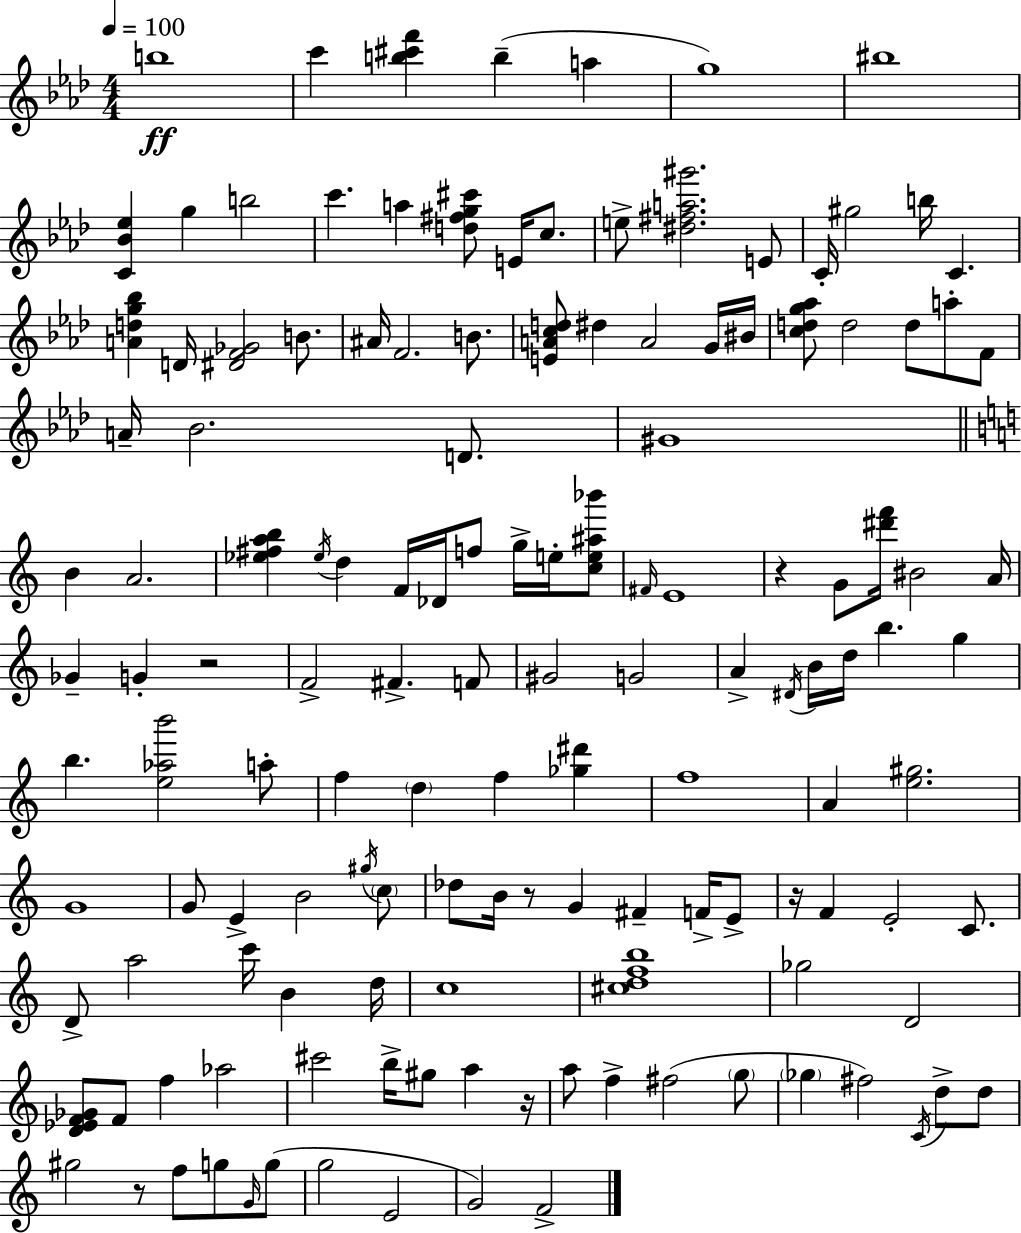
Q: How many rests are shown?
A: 6